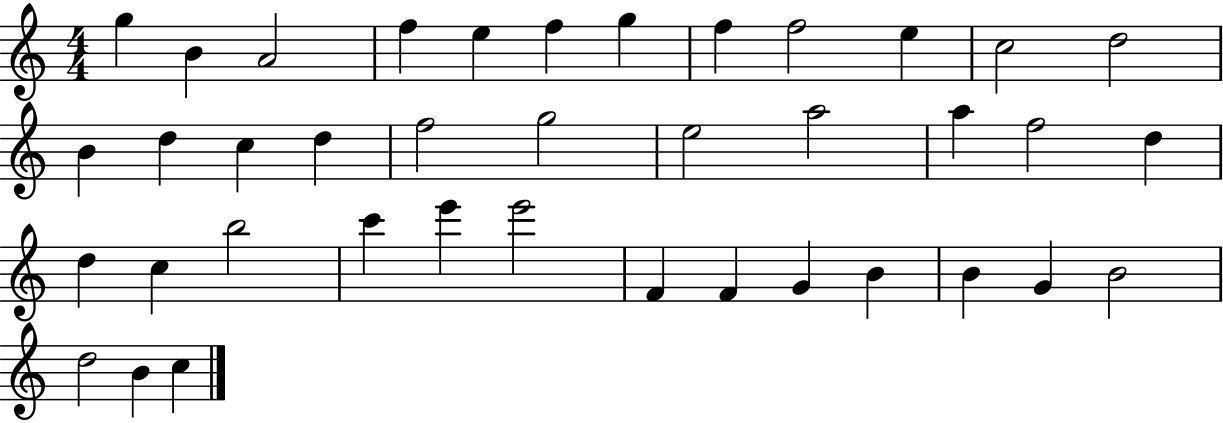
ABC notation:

X:1
T:
M:4/4
L:1/8
K:C
g2 B2 A4 | f2 e2 f2 g2 | f2 f4 e2 | c4 d4 |
B2 d2 c2 d2 | f4 g4 | e4 a4 | a2 f4 d2 |
d2 c2 b4 | c'2 e'2 e'4 | F2 F2 G2 B2 | B2 G2 B4 |
d4 B2 c2 |]